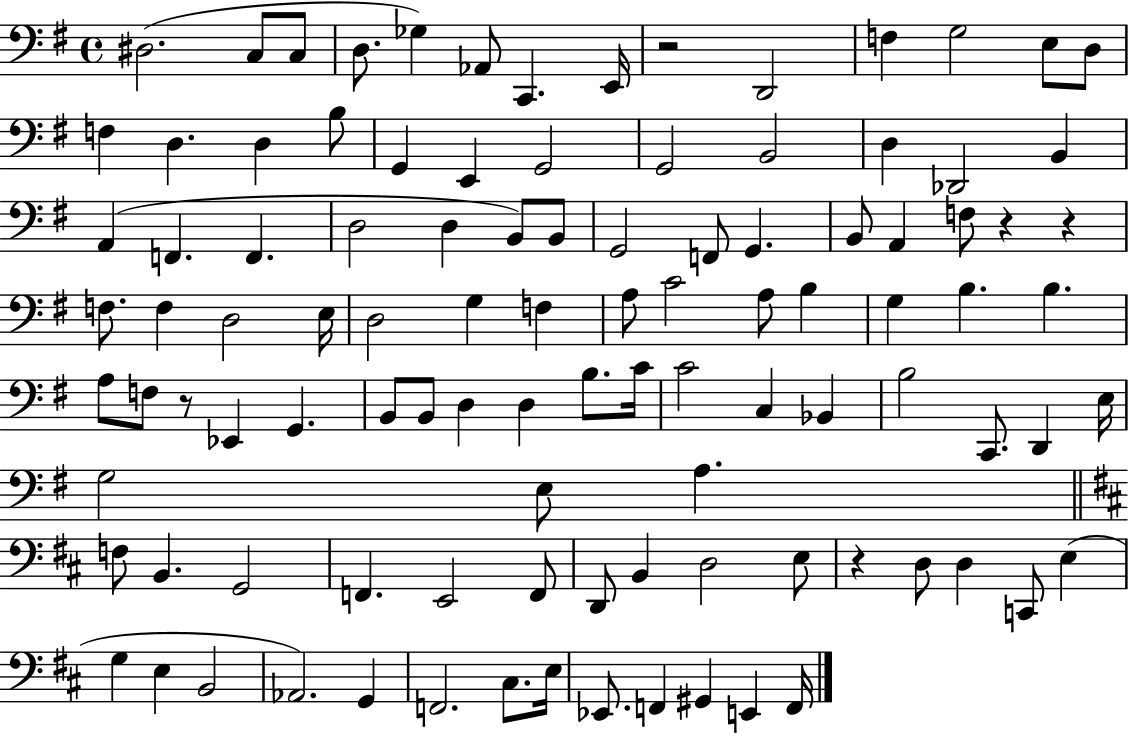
{
  \clef bass
  \time 4/4
  \defaultTimeSignature
  \key g \major
  dis2.( c8 c8 | d8. ges4) aes,8 c,4. e,16 | r2 d,2 | f4 g2 e8 d8 | \break f4 d4. d4 b8 | g,4 e,4 g,2 | g,2 b,2 | d4 des,2 b,4 | \break a,4( f,4. f,4. | d2 d4 b,8) b,8 | g,2 f,8 g,4. | b,8 a,4 f8 r4 r4 | \break f8. f4 d2 e16 | d2 g4 f4 | a8 c'2 a8 b4 | g4 b4. b4. | \break a8 f8 r8 ees,4 g,4. | b,8 b,8 d4 d4 b8. c'16 | c'2 c4 bes,4 | b2 c,8. d,4 e16 | \break g2 e8 a4. | \bar "||" \break \key b \minor f8 b,4. g,2 | f,4. e,2 f,8 | d,8 b,4 d2 e8 | r4 d8 d4 c,8 e4( | \break g4 e4 b,2 | aes,2.) g,4 | f,2. cis8. e16 | ees,8. f,4 gis,4 e,4 f,16 | \break \bar "|."
}